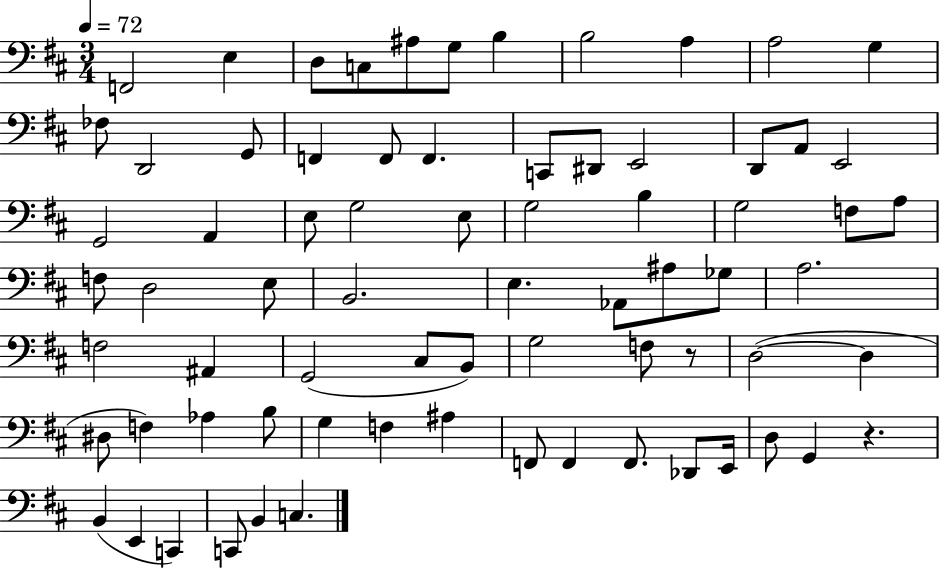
{
  \clef bass
  \numericTimeSignature
  \time 3/4
  \key d \major
  \tempo 4 = 72
  f,2 e4 | d8 c8 ais8 g8 b4 | b2 a4 | a2 g4 | \break fes8 d,2 g,8 | f,4 f,8 f,4. | c,8 dis,8 e,2 | d,8 a,8 e,2 | \break g,2 a,4 | e8 g2 e8 | g2 b4 | g2 f8 a8 | \break f8 d2 e8 | b,2. | e4. aes,8 ais8 ges8 | a2. | \break f2 ais,4 | g,2( cis8 b,8) | g2 f8 r8 | d2~( d4 | \break dis8 f4) aes4 b8 | g4 f4 ais4 | f,8 f,4 f,8. des,8 e,16 | d8 g,4 r4. | \break b,4( e,4 c,4) | c,8 b,4 c4. | \bar "|."
}